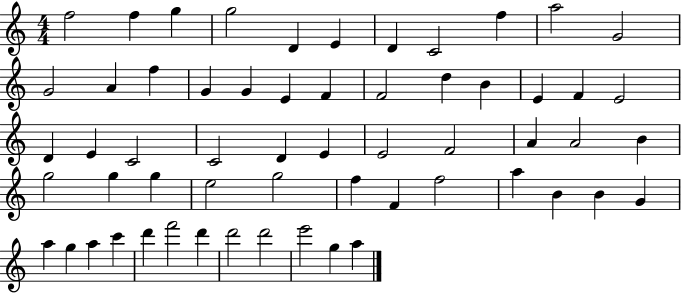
{
  \clef treble
  \numericTimeSignature
  \time 4/4
  \key c \major
  f''2 f''4 g''4 | g''2 d'4 e'4 | d'4 c'2 f''4 | a''2 g'2 | \break g'2 a'4 f''4 | g'4 g'4 e'4 f'4 | f'2 d''4 b'4 | e'4 f'4 e'2 | \break d'4 e'4 c'2 | c'2 d'4 e'4 | e'2 f'2 | a'4 a'2 b'4 | \break g''2 g''4 g''4 | e''2 g''2 | f''4 f'4 f''2 | a''4 b'4 b'4 g'4 | \break a''4 g''4 a''4 c'''4 | d'''4 f'''2 d'''4 | d'''2 d'''2 | e'''2 g''4 a''4 | \break \bar "|."
}